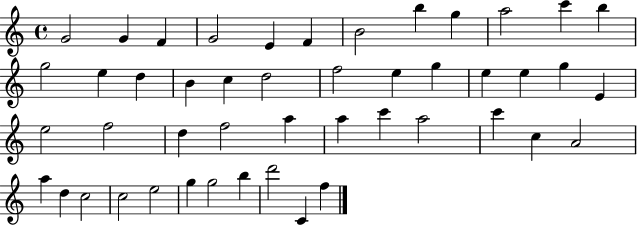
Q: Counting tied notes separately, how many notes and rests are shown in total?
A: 47